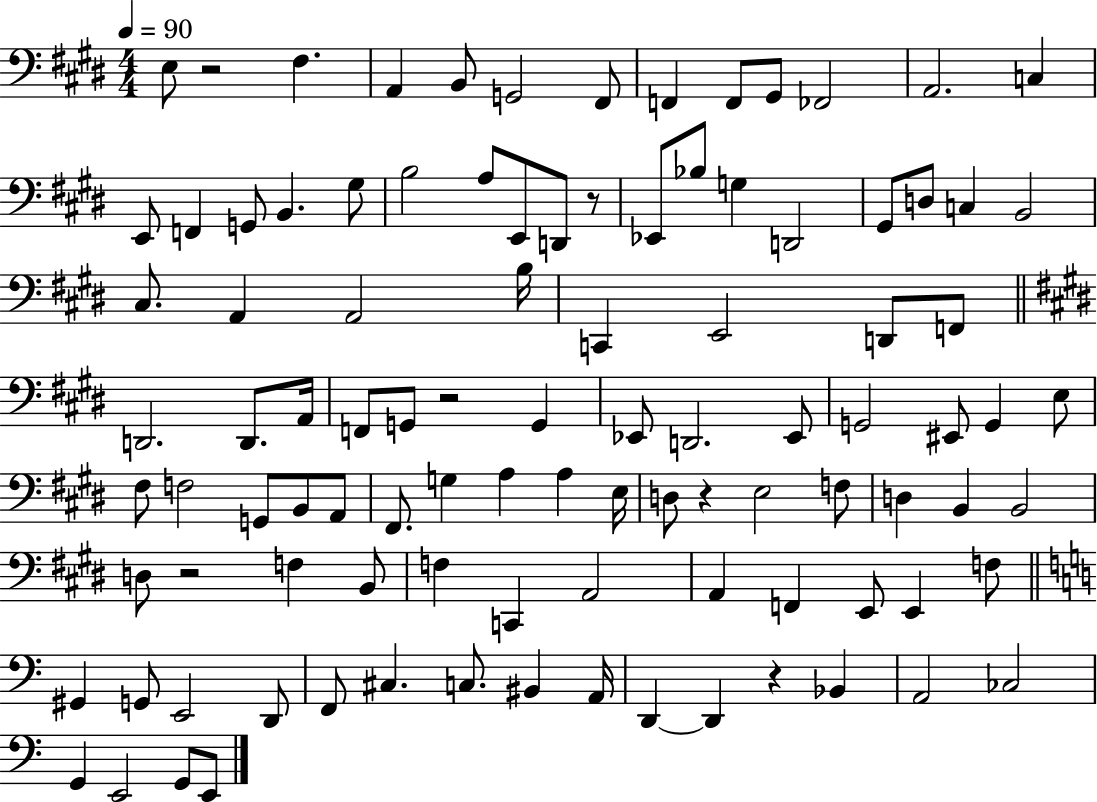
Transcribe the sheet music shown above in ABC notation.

X:1
T:
M:4/4
L:1/8
Q:1/4=90
K:E clef=bass
E, z4 F,3 | A,,2 B,, =G,,4 F,, | =F,,2 =F,, G,, _F,,4 | A,,6 =C,2 |
E,, =F,,2 =G,, B,,3 ^G, | B,4 A, E,, =D,, z | _E,, _B, =G,2 =D,,4 | G,, =D, =C,2 B,,4 |
C,3/2 A,,2 A,,4 B,/2 | =C,,2 E,,4 =D,, =F,, ||
K:E clef=bass
=D,,6 =D,,3/2 A,,/2 | =F,, =G,, z4 =G,,2 | _E,, =D,,6 _E,, | =G,,4 ^E,, =G,,2 =E, |
F, =F,4 =G,, B,, A,, | F,,3/2 =G,2 A,2 A,2 E,/2 | =D, z2 E,4 =F, | =D,2 B,,2 B,,4 |
=D, z4 =F,2 B,, | =F,2 =C,,2 A,,4 | A,,2 =F,,2 E,, E,,2 =F, ||
K:C clef=bass
^G,,2 =G,, E,,4 D,, | F,, ^C,3 =C,3/2 ^B,,2 A,,/2 | D,,2- D,,2 z2 _B,,2 | A,,4 _C,4 |
G,,2 E,,4 G,, E,, |]